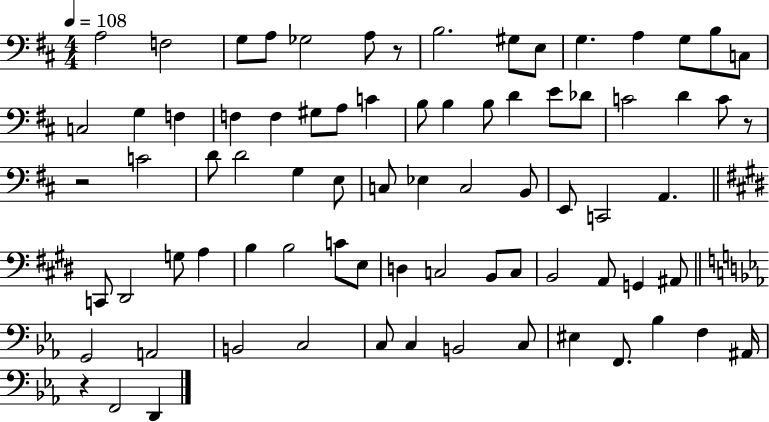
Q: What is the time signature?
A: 4/4